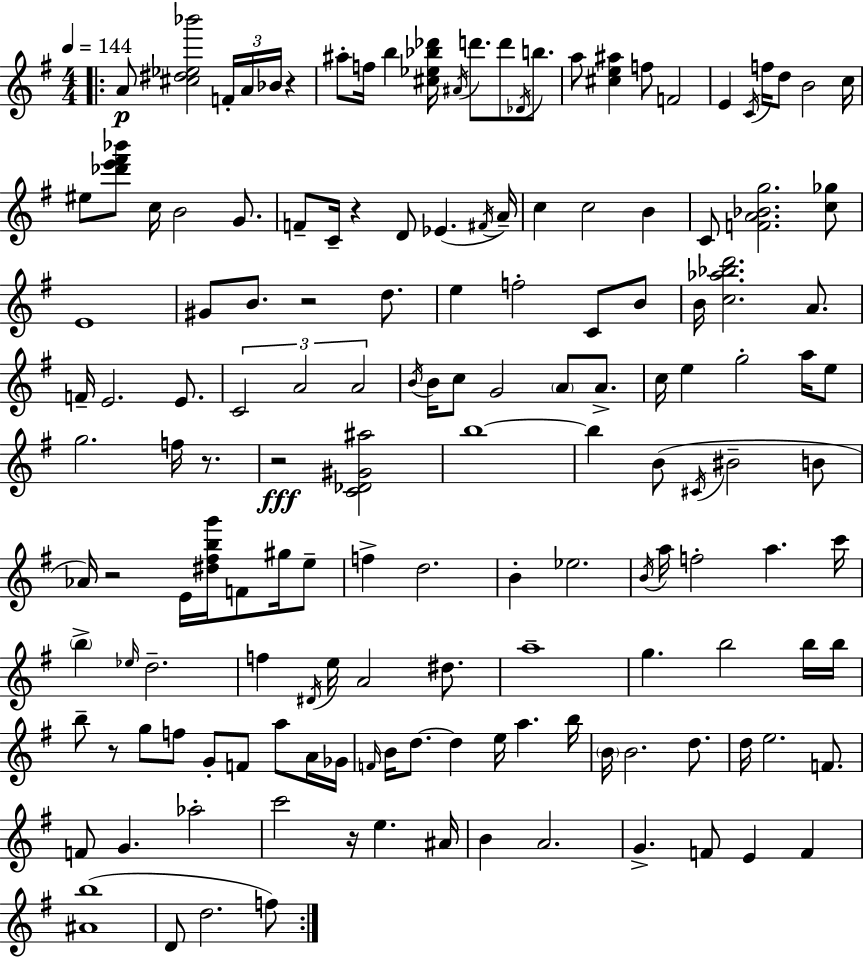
{
  \clef treble
  \numericTimeSignature
  \time 4/4
  \key g \major
  \tempo 4 = 144
  \repeat volta 2 { \bar ".|:" a'8\p <cis'' dis'' ees'' bes'''>2 \tuplet 3/2 { f'16-. a'16 bes'16 } r4 | ais''8-. f''16 b''4 <cis'' ees'' bes'' des'''>16 \acciaccatura { ais'16 } d'''8. d'''8 \acciaccatura { des'16 } b''8. | a''8 <cis'' e'' ais''>4 f''8 f'2 | e'4 \acciaccatura { c'16 } f''16 d''8 b'2 c''16 | \break eis''8 <des''' e''' fis''' bes'''>8 c''16 b'2 g'8. | f'8-- c'16-- r4 d'8 ees'4.( \acciaccatura { fis'16 } a'16--) | c''4 c''2 b'4 | c'8 <f' a' bes' g''>2. <c'' ges''>8 | \break e'1 | gis'8 b'8. r2 d''8. | e''4 f''2-. c'8 b'8 | b'16 <c'' aes'' bes'' d'''>2. a'8. | \break f'16-- e'2. e'8. | \tuplet 3/2 { c'2 a'2 a'2 } | \acciaccatura { b'16 } b'16 c''8 g'2 \parenthesize a'8 a'8.-> | c''16 e''4 g''2-. a''16 e''8 | \break g''2. f''16 r8. | r2\fff <c' des' gis' ais''>2 | b''1~ | b''4 b'8( \acciaccatura { cis'16 } bis'2-- b'8 | \break aes'16) r2 e'16 <dis'' fis'' b'' g'''>16 f'8 gis''16 e''8-- | f''4-> d''2. | b'4-. ees''2. | \acciaccatura { b'16 } a''16 f''2-. a''4. c'''16 | \break \parenthesize b''4-> \grace { ees''16 } d''2.-- | f''4 \acciaccatura { dis'16 } e''16 a'2 dis''8. | a''1-- | g''4. b''2 b''16 b''16 | \break b''8-- r8 g''8 f''8 g'8-. f'8 a''8 a'16 ges'16 | \grace { f'16 } b'16 d''8.~ d''4 e''16 a''4. b''16 | \parenthesize b'16 b'2. d''8. | d''16 e''2. f'8. | \break f'8 g'4. aes''2-. | c'''2 r16 e''4. ais'16 | b'4 a'2. | g'4.-> f'8 e'4 f'4 | \break <ais' b''>1( | d'8 d''2. f''8) | }
}